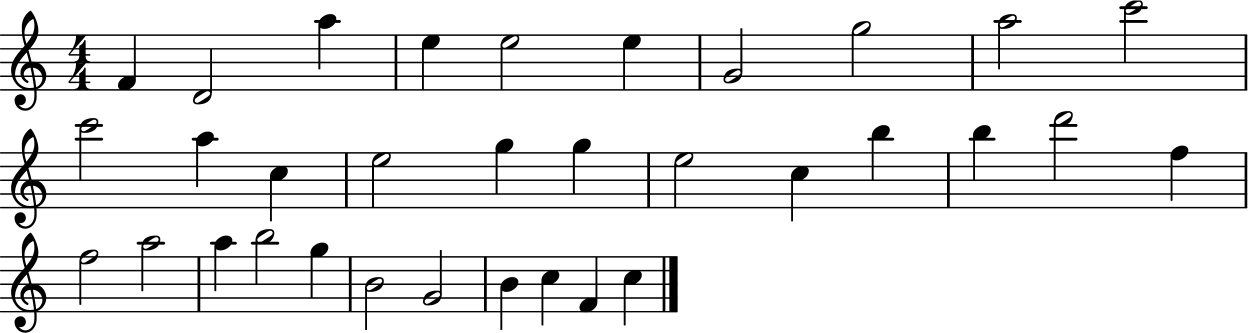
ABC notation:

X:1
T:
M:4/4
L:1/8
K:C
F2 D4 a2 | e2 e4 e2 | G4 g4 | a4 c'4 |
c'4 a2 c2 | e4 g2 g2 | e4 c2 b2 | b2 d'4 f2 |
f4 a4 | a2 b4 g2 | B4 G4 | B2 c2 F2 c2 |]